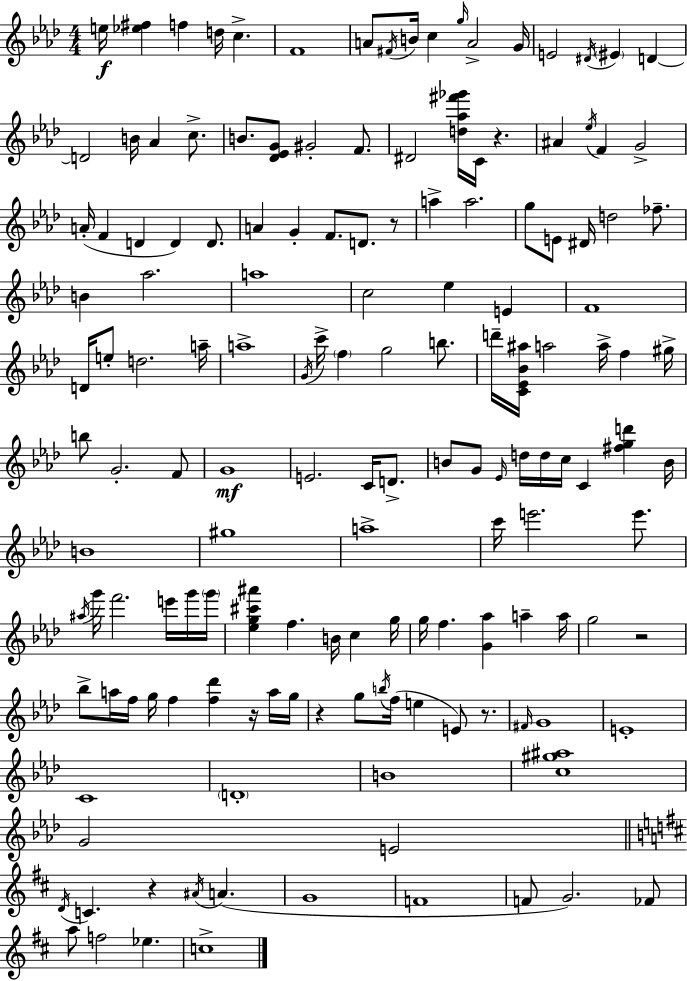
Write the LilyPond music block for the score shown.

{
  \clef treble
  \numericTimeSignature
  \time 4/4
  \key aes \major
  e''16\f <ees'' fis''>4 f''4 d''16 c''4.-> | f'1 | a'8 \acciaccatura { fis'16 } b'16 c''4 \grace { g''16 } a'2-> g'16 | e'2 \acciaccatura { dis'16 } \parenthesize eis'4 d'4~ | \break d'2 b'16 aes'4 c''8.-> | b'8. <des' ees' g'>8 gis'2-. f'8. | dis'2 <d'' aes'' fis''' ges'''>16 c'16 r4. | ais'4 \acciaccatura { ees''16 } f'4 g'2-> | \break a'16-.( f'4 d'4 d'4) d'8. | a'4 g'4-. f'8. d'8. r8 | a''4-> a''2. | g''8 e'8 dis'16 d''2 fes''8.-- | \break b'4 aes''2. | a''1 | c''2 ees''4 e'4 | f'1 | \break d'16 e''8-. d''2. a''16-- | a''1-> | \acciaccatura { g'16 } c'''16-> \parenthesize f''4 g''2 b''8. | d'''16-- <c' ees' bes' ais''>16 a''2 a''16-> f''4 gis''16-> | \break b''8 g'2.-. f'8 | g'1\mf | e'2. c'16 d'8.-> | b'8 g'8 \grace { ees'16 } d''16 d''16 c''16 c'4 <fis'' g'' d'''>4 b'16 | \break b'1 | gis''1 | a''1-> | c'''16 e'''2. e'''8. | \break \acciaccatura { ais''16 } g'''16 f'''2. e'''16 g'''16 \parenthesize g'''16 | <ees'' g'' cis''' ais'''>4 f''4. b'16 c''4 g''16 | g''16 f''4. <g' aes''>4 a''4-- a''16 | g''2 r2 | \break bes''8-> a''16 f''16 g''16 f''4 <f'' des'''>4 r16 a''16 g''16 | r4 g''8 \acciaccatura { b''16 }( f''16 e''4 e'8) r8. | \grace { fis'16 } g'1 | e'1-. | \break c'1 | \parenthesize d'1-. | b'1 | <c'' gis'' ais''>1 | \break g'2 e'2 | \bar "||" \break \key d \major \acciaccatura { d'16 } c'4. r4 \acciaccatura { ais'16 } a'4.( | g'1 | f'1 | f'8 g'2.) fes'8 | \break a''8 f''2 ees''4. | c''1-> | \bar "|."
}